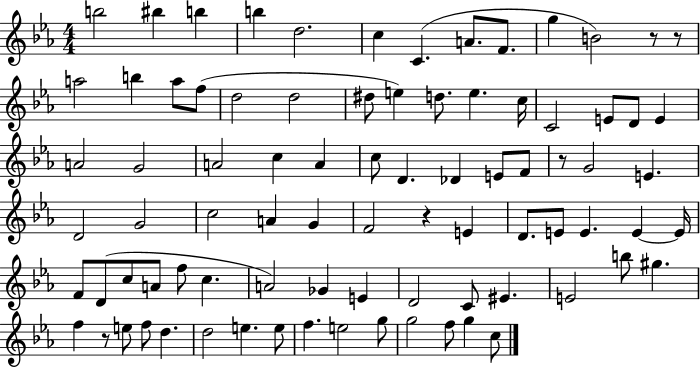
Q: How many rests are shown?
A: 5